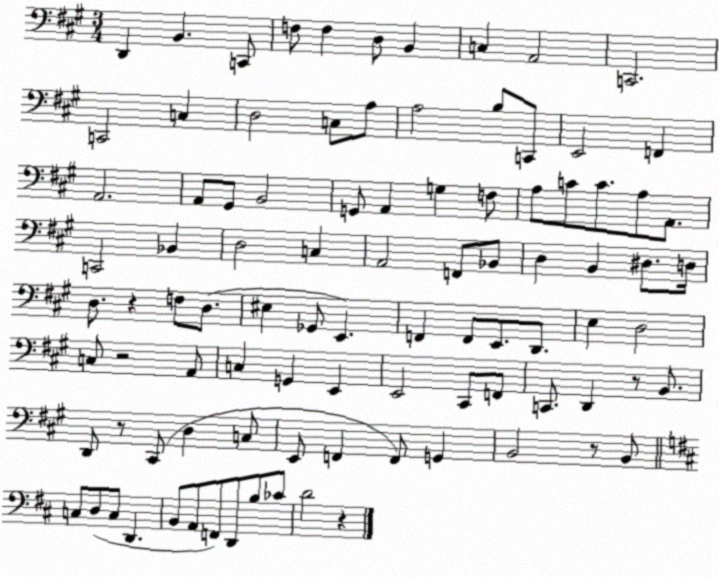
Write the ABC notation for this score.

X:1
T:
M:3/4
L:1/8
K:A clef=bass
D,,2 B,,3 =C,, | =F, =F,2 D, B,,2 | =C,2 A,,4 | =C,,6 |
=C,,4 =C,2 | D,4 =C, A, | A,4 B, =C,, | E,,4 =F,,2 |
A,,6 | A,, G,, B,,4 | =G,, A,,2 =G,2 =F, | A, =C =C3/2 A, A,,3/2 |
=C,,4 _B,,2 | D,4 =C,2 | A,,4 =F,, _B,, | D,2 B,,2 ^D,3/2 =D,/2 |
D,3/2 z2 =F, (D,3/2 | ^E,2 _G,, =E,,3) | =F,,2 =F,, E,,3/2 D,,3/2 | E,2 D,4 |
=C, z4 A,, | =C,2 =G,,2 E,,2 | E,,4 C,, =F,, | =C,,3/2 D,,2 z B,,3/2 |
D,, z (C,, D,2 =C, | E,, =F,,2 =F,,) =G,,2 | B,,4 z B,, ||
K:D clef=bass
=C, (D, =C, D,,3 | B,, A,, =F,,) D,, B, _C | D4 z2 |]